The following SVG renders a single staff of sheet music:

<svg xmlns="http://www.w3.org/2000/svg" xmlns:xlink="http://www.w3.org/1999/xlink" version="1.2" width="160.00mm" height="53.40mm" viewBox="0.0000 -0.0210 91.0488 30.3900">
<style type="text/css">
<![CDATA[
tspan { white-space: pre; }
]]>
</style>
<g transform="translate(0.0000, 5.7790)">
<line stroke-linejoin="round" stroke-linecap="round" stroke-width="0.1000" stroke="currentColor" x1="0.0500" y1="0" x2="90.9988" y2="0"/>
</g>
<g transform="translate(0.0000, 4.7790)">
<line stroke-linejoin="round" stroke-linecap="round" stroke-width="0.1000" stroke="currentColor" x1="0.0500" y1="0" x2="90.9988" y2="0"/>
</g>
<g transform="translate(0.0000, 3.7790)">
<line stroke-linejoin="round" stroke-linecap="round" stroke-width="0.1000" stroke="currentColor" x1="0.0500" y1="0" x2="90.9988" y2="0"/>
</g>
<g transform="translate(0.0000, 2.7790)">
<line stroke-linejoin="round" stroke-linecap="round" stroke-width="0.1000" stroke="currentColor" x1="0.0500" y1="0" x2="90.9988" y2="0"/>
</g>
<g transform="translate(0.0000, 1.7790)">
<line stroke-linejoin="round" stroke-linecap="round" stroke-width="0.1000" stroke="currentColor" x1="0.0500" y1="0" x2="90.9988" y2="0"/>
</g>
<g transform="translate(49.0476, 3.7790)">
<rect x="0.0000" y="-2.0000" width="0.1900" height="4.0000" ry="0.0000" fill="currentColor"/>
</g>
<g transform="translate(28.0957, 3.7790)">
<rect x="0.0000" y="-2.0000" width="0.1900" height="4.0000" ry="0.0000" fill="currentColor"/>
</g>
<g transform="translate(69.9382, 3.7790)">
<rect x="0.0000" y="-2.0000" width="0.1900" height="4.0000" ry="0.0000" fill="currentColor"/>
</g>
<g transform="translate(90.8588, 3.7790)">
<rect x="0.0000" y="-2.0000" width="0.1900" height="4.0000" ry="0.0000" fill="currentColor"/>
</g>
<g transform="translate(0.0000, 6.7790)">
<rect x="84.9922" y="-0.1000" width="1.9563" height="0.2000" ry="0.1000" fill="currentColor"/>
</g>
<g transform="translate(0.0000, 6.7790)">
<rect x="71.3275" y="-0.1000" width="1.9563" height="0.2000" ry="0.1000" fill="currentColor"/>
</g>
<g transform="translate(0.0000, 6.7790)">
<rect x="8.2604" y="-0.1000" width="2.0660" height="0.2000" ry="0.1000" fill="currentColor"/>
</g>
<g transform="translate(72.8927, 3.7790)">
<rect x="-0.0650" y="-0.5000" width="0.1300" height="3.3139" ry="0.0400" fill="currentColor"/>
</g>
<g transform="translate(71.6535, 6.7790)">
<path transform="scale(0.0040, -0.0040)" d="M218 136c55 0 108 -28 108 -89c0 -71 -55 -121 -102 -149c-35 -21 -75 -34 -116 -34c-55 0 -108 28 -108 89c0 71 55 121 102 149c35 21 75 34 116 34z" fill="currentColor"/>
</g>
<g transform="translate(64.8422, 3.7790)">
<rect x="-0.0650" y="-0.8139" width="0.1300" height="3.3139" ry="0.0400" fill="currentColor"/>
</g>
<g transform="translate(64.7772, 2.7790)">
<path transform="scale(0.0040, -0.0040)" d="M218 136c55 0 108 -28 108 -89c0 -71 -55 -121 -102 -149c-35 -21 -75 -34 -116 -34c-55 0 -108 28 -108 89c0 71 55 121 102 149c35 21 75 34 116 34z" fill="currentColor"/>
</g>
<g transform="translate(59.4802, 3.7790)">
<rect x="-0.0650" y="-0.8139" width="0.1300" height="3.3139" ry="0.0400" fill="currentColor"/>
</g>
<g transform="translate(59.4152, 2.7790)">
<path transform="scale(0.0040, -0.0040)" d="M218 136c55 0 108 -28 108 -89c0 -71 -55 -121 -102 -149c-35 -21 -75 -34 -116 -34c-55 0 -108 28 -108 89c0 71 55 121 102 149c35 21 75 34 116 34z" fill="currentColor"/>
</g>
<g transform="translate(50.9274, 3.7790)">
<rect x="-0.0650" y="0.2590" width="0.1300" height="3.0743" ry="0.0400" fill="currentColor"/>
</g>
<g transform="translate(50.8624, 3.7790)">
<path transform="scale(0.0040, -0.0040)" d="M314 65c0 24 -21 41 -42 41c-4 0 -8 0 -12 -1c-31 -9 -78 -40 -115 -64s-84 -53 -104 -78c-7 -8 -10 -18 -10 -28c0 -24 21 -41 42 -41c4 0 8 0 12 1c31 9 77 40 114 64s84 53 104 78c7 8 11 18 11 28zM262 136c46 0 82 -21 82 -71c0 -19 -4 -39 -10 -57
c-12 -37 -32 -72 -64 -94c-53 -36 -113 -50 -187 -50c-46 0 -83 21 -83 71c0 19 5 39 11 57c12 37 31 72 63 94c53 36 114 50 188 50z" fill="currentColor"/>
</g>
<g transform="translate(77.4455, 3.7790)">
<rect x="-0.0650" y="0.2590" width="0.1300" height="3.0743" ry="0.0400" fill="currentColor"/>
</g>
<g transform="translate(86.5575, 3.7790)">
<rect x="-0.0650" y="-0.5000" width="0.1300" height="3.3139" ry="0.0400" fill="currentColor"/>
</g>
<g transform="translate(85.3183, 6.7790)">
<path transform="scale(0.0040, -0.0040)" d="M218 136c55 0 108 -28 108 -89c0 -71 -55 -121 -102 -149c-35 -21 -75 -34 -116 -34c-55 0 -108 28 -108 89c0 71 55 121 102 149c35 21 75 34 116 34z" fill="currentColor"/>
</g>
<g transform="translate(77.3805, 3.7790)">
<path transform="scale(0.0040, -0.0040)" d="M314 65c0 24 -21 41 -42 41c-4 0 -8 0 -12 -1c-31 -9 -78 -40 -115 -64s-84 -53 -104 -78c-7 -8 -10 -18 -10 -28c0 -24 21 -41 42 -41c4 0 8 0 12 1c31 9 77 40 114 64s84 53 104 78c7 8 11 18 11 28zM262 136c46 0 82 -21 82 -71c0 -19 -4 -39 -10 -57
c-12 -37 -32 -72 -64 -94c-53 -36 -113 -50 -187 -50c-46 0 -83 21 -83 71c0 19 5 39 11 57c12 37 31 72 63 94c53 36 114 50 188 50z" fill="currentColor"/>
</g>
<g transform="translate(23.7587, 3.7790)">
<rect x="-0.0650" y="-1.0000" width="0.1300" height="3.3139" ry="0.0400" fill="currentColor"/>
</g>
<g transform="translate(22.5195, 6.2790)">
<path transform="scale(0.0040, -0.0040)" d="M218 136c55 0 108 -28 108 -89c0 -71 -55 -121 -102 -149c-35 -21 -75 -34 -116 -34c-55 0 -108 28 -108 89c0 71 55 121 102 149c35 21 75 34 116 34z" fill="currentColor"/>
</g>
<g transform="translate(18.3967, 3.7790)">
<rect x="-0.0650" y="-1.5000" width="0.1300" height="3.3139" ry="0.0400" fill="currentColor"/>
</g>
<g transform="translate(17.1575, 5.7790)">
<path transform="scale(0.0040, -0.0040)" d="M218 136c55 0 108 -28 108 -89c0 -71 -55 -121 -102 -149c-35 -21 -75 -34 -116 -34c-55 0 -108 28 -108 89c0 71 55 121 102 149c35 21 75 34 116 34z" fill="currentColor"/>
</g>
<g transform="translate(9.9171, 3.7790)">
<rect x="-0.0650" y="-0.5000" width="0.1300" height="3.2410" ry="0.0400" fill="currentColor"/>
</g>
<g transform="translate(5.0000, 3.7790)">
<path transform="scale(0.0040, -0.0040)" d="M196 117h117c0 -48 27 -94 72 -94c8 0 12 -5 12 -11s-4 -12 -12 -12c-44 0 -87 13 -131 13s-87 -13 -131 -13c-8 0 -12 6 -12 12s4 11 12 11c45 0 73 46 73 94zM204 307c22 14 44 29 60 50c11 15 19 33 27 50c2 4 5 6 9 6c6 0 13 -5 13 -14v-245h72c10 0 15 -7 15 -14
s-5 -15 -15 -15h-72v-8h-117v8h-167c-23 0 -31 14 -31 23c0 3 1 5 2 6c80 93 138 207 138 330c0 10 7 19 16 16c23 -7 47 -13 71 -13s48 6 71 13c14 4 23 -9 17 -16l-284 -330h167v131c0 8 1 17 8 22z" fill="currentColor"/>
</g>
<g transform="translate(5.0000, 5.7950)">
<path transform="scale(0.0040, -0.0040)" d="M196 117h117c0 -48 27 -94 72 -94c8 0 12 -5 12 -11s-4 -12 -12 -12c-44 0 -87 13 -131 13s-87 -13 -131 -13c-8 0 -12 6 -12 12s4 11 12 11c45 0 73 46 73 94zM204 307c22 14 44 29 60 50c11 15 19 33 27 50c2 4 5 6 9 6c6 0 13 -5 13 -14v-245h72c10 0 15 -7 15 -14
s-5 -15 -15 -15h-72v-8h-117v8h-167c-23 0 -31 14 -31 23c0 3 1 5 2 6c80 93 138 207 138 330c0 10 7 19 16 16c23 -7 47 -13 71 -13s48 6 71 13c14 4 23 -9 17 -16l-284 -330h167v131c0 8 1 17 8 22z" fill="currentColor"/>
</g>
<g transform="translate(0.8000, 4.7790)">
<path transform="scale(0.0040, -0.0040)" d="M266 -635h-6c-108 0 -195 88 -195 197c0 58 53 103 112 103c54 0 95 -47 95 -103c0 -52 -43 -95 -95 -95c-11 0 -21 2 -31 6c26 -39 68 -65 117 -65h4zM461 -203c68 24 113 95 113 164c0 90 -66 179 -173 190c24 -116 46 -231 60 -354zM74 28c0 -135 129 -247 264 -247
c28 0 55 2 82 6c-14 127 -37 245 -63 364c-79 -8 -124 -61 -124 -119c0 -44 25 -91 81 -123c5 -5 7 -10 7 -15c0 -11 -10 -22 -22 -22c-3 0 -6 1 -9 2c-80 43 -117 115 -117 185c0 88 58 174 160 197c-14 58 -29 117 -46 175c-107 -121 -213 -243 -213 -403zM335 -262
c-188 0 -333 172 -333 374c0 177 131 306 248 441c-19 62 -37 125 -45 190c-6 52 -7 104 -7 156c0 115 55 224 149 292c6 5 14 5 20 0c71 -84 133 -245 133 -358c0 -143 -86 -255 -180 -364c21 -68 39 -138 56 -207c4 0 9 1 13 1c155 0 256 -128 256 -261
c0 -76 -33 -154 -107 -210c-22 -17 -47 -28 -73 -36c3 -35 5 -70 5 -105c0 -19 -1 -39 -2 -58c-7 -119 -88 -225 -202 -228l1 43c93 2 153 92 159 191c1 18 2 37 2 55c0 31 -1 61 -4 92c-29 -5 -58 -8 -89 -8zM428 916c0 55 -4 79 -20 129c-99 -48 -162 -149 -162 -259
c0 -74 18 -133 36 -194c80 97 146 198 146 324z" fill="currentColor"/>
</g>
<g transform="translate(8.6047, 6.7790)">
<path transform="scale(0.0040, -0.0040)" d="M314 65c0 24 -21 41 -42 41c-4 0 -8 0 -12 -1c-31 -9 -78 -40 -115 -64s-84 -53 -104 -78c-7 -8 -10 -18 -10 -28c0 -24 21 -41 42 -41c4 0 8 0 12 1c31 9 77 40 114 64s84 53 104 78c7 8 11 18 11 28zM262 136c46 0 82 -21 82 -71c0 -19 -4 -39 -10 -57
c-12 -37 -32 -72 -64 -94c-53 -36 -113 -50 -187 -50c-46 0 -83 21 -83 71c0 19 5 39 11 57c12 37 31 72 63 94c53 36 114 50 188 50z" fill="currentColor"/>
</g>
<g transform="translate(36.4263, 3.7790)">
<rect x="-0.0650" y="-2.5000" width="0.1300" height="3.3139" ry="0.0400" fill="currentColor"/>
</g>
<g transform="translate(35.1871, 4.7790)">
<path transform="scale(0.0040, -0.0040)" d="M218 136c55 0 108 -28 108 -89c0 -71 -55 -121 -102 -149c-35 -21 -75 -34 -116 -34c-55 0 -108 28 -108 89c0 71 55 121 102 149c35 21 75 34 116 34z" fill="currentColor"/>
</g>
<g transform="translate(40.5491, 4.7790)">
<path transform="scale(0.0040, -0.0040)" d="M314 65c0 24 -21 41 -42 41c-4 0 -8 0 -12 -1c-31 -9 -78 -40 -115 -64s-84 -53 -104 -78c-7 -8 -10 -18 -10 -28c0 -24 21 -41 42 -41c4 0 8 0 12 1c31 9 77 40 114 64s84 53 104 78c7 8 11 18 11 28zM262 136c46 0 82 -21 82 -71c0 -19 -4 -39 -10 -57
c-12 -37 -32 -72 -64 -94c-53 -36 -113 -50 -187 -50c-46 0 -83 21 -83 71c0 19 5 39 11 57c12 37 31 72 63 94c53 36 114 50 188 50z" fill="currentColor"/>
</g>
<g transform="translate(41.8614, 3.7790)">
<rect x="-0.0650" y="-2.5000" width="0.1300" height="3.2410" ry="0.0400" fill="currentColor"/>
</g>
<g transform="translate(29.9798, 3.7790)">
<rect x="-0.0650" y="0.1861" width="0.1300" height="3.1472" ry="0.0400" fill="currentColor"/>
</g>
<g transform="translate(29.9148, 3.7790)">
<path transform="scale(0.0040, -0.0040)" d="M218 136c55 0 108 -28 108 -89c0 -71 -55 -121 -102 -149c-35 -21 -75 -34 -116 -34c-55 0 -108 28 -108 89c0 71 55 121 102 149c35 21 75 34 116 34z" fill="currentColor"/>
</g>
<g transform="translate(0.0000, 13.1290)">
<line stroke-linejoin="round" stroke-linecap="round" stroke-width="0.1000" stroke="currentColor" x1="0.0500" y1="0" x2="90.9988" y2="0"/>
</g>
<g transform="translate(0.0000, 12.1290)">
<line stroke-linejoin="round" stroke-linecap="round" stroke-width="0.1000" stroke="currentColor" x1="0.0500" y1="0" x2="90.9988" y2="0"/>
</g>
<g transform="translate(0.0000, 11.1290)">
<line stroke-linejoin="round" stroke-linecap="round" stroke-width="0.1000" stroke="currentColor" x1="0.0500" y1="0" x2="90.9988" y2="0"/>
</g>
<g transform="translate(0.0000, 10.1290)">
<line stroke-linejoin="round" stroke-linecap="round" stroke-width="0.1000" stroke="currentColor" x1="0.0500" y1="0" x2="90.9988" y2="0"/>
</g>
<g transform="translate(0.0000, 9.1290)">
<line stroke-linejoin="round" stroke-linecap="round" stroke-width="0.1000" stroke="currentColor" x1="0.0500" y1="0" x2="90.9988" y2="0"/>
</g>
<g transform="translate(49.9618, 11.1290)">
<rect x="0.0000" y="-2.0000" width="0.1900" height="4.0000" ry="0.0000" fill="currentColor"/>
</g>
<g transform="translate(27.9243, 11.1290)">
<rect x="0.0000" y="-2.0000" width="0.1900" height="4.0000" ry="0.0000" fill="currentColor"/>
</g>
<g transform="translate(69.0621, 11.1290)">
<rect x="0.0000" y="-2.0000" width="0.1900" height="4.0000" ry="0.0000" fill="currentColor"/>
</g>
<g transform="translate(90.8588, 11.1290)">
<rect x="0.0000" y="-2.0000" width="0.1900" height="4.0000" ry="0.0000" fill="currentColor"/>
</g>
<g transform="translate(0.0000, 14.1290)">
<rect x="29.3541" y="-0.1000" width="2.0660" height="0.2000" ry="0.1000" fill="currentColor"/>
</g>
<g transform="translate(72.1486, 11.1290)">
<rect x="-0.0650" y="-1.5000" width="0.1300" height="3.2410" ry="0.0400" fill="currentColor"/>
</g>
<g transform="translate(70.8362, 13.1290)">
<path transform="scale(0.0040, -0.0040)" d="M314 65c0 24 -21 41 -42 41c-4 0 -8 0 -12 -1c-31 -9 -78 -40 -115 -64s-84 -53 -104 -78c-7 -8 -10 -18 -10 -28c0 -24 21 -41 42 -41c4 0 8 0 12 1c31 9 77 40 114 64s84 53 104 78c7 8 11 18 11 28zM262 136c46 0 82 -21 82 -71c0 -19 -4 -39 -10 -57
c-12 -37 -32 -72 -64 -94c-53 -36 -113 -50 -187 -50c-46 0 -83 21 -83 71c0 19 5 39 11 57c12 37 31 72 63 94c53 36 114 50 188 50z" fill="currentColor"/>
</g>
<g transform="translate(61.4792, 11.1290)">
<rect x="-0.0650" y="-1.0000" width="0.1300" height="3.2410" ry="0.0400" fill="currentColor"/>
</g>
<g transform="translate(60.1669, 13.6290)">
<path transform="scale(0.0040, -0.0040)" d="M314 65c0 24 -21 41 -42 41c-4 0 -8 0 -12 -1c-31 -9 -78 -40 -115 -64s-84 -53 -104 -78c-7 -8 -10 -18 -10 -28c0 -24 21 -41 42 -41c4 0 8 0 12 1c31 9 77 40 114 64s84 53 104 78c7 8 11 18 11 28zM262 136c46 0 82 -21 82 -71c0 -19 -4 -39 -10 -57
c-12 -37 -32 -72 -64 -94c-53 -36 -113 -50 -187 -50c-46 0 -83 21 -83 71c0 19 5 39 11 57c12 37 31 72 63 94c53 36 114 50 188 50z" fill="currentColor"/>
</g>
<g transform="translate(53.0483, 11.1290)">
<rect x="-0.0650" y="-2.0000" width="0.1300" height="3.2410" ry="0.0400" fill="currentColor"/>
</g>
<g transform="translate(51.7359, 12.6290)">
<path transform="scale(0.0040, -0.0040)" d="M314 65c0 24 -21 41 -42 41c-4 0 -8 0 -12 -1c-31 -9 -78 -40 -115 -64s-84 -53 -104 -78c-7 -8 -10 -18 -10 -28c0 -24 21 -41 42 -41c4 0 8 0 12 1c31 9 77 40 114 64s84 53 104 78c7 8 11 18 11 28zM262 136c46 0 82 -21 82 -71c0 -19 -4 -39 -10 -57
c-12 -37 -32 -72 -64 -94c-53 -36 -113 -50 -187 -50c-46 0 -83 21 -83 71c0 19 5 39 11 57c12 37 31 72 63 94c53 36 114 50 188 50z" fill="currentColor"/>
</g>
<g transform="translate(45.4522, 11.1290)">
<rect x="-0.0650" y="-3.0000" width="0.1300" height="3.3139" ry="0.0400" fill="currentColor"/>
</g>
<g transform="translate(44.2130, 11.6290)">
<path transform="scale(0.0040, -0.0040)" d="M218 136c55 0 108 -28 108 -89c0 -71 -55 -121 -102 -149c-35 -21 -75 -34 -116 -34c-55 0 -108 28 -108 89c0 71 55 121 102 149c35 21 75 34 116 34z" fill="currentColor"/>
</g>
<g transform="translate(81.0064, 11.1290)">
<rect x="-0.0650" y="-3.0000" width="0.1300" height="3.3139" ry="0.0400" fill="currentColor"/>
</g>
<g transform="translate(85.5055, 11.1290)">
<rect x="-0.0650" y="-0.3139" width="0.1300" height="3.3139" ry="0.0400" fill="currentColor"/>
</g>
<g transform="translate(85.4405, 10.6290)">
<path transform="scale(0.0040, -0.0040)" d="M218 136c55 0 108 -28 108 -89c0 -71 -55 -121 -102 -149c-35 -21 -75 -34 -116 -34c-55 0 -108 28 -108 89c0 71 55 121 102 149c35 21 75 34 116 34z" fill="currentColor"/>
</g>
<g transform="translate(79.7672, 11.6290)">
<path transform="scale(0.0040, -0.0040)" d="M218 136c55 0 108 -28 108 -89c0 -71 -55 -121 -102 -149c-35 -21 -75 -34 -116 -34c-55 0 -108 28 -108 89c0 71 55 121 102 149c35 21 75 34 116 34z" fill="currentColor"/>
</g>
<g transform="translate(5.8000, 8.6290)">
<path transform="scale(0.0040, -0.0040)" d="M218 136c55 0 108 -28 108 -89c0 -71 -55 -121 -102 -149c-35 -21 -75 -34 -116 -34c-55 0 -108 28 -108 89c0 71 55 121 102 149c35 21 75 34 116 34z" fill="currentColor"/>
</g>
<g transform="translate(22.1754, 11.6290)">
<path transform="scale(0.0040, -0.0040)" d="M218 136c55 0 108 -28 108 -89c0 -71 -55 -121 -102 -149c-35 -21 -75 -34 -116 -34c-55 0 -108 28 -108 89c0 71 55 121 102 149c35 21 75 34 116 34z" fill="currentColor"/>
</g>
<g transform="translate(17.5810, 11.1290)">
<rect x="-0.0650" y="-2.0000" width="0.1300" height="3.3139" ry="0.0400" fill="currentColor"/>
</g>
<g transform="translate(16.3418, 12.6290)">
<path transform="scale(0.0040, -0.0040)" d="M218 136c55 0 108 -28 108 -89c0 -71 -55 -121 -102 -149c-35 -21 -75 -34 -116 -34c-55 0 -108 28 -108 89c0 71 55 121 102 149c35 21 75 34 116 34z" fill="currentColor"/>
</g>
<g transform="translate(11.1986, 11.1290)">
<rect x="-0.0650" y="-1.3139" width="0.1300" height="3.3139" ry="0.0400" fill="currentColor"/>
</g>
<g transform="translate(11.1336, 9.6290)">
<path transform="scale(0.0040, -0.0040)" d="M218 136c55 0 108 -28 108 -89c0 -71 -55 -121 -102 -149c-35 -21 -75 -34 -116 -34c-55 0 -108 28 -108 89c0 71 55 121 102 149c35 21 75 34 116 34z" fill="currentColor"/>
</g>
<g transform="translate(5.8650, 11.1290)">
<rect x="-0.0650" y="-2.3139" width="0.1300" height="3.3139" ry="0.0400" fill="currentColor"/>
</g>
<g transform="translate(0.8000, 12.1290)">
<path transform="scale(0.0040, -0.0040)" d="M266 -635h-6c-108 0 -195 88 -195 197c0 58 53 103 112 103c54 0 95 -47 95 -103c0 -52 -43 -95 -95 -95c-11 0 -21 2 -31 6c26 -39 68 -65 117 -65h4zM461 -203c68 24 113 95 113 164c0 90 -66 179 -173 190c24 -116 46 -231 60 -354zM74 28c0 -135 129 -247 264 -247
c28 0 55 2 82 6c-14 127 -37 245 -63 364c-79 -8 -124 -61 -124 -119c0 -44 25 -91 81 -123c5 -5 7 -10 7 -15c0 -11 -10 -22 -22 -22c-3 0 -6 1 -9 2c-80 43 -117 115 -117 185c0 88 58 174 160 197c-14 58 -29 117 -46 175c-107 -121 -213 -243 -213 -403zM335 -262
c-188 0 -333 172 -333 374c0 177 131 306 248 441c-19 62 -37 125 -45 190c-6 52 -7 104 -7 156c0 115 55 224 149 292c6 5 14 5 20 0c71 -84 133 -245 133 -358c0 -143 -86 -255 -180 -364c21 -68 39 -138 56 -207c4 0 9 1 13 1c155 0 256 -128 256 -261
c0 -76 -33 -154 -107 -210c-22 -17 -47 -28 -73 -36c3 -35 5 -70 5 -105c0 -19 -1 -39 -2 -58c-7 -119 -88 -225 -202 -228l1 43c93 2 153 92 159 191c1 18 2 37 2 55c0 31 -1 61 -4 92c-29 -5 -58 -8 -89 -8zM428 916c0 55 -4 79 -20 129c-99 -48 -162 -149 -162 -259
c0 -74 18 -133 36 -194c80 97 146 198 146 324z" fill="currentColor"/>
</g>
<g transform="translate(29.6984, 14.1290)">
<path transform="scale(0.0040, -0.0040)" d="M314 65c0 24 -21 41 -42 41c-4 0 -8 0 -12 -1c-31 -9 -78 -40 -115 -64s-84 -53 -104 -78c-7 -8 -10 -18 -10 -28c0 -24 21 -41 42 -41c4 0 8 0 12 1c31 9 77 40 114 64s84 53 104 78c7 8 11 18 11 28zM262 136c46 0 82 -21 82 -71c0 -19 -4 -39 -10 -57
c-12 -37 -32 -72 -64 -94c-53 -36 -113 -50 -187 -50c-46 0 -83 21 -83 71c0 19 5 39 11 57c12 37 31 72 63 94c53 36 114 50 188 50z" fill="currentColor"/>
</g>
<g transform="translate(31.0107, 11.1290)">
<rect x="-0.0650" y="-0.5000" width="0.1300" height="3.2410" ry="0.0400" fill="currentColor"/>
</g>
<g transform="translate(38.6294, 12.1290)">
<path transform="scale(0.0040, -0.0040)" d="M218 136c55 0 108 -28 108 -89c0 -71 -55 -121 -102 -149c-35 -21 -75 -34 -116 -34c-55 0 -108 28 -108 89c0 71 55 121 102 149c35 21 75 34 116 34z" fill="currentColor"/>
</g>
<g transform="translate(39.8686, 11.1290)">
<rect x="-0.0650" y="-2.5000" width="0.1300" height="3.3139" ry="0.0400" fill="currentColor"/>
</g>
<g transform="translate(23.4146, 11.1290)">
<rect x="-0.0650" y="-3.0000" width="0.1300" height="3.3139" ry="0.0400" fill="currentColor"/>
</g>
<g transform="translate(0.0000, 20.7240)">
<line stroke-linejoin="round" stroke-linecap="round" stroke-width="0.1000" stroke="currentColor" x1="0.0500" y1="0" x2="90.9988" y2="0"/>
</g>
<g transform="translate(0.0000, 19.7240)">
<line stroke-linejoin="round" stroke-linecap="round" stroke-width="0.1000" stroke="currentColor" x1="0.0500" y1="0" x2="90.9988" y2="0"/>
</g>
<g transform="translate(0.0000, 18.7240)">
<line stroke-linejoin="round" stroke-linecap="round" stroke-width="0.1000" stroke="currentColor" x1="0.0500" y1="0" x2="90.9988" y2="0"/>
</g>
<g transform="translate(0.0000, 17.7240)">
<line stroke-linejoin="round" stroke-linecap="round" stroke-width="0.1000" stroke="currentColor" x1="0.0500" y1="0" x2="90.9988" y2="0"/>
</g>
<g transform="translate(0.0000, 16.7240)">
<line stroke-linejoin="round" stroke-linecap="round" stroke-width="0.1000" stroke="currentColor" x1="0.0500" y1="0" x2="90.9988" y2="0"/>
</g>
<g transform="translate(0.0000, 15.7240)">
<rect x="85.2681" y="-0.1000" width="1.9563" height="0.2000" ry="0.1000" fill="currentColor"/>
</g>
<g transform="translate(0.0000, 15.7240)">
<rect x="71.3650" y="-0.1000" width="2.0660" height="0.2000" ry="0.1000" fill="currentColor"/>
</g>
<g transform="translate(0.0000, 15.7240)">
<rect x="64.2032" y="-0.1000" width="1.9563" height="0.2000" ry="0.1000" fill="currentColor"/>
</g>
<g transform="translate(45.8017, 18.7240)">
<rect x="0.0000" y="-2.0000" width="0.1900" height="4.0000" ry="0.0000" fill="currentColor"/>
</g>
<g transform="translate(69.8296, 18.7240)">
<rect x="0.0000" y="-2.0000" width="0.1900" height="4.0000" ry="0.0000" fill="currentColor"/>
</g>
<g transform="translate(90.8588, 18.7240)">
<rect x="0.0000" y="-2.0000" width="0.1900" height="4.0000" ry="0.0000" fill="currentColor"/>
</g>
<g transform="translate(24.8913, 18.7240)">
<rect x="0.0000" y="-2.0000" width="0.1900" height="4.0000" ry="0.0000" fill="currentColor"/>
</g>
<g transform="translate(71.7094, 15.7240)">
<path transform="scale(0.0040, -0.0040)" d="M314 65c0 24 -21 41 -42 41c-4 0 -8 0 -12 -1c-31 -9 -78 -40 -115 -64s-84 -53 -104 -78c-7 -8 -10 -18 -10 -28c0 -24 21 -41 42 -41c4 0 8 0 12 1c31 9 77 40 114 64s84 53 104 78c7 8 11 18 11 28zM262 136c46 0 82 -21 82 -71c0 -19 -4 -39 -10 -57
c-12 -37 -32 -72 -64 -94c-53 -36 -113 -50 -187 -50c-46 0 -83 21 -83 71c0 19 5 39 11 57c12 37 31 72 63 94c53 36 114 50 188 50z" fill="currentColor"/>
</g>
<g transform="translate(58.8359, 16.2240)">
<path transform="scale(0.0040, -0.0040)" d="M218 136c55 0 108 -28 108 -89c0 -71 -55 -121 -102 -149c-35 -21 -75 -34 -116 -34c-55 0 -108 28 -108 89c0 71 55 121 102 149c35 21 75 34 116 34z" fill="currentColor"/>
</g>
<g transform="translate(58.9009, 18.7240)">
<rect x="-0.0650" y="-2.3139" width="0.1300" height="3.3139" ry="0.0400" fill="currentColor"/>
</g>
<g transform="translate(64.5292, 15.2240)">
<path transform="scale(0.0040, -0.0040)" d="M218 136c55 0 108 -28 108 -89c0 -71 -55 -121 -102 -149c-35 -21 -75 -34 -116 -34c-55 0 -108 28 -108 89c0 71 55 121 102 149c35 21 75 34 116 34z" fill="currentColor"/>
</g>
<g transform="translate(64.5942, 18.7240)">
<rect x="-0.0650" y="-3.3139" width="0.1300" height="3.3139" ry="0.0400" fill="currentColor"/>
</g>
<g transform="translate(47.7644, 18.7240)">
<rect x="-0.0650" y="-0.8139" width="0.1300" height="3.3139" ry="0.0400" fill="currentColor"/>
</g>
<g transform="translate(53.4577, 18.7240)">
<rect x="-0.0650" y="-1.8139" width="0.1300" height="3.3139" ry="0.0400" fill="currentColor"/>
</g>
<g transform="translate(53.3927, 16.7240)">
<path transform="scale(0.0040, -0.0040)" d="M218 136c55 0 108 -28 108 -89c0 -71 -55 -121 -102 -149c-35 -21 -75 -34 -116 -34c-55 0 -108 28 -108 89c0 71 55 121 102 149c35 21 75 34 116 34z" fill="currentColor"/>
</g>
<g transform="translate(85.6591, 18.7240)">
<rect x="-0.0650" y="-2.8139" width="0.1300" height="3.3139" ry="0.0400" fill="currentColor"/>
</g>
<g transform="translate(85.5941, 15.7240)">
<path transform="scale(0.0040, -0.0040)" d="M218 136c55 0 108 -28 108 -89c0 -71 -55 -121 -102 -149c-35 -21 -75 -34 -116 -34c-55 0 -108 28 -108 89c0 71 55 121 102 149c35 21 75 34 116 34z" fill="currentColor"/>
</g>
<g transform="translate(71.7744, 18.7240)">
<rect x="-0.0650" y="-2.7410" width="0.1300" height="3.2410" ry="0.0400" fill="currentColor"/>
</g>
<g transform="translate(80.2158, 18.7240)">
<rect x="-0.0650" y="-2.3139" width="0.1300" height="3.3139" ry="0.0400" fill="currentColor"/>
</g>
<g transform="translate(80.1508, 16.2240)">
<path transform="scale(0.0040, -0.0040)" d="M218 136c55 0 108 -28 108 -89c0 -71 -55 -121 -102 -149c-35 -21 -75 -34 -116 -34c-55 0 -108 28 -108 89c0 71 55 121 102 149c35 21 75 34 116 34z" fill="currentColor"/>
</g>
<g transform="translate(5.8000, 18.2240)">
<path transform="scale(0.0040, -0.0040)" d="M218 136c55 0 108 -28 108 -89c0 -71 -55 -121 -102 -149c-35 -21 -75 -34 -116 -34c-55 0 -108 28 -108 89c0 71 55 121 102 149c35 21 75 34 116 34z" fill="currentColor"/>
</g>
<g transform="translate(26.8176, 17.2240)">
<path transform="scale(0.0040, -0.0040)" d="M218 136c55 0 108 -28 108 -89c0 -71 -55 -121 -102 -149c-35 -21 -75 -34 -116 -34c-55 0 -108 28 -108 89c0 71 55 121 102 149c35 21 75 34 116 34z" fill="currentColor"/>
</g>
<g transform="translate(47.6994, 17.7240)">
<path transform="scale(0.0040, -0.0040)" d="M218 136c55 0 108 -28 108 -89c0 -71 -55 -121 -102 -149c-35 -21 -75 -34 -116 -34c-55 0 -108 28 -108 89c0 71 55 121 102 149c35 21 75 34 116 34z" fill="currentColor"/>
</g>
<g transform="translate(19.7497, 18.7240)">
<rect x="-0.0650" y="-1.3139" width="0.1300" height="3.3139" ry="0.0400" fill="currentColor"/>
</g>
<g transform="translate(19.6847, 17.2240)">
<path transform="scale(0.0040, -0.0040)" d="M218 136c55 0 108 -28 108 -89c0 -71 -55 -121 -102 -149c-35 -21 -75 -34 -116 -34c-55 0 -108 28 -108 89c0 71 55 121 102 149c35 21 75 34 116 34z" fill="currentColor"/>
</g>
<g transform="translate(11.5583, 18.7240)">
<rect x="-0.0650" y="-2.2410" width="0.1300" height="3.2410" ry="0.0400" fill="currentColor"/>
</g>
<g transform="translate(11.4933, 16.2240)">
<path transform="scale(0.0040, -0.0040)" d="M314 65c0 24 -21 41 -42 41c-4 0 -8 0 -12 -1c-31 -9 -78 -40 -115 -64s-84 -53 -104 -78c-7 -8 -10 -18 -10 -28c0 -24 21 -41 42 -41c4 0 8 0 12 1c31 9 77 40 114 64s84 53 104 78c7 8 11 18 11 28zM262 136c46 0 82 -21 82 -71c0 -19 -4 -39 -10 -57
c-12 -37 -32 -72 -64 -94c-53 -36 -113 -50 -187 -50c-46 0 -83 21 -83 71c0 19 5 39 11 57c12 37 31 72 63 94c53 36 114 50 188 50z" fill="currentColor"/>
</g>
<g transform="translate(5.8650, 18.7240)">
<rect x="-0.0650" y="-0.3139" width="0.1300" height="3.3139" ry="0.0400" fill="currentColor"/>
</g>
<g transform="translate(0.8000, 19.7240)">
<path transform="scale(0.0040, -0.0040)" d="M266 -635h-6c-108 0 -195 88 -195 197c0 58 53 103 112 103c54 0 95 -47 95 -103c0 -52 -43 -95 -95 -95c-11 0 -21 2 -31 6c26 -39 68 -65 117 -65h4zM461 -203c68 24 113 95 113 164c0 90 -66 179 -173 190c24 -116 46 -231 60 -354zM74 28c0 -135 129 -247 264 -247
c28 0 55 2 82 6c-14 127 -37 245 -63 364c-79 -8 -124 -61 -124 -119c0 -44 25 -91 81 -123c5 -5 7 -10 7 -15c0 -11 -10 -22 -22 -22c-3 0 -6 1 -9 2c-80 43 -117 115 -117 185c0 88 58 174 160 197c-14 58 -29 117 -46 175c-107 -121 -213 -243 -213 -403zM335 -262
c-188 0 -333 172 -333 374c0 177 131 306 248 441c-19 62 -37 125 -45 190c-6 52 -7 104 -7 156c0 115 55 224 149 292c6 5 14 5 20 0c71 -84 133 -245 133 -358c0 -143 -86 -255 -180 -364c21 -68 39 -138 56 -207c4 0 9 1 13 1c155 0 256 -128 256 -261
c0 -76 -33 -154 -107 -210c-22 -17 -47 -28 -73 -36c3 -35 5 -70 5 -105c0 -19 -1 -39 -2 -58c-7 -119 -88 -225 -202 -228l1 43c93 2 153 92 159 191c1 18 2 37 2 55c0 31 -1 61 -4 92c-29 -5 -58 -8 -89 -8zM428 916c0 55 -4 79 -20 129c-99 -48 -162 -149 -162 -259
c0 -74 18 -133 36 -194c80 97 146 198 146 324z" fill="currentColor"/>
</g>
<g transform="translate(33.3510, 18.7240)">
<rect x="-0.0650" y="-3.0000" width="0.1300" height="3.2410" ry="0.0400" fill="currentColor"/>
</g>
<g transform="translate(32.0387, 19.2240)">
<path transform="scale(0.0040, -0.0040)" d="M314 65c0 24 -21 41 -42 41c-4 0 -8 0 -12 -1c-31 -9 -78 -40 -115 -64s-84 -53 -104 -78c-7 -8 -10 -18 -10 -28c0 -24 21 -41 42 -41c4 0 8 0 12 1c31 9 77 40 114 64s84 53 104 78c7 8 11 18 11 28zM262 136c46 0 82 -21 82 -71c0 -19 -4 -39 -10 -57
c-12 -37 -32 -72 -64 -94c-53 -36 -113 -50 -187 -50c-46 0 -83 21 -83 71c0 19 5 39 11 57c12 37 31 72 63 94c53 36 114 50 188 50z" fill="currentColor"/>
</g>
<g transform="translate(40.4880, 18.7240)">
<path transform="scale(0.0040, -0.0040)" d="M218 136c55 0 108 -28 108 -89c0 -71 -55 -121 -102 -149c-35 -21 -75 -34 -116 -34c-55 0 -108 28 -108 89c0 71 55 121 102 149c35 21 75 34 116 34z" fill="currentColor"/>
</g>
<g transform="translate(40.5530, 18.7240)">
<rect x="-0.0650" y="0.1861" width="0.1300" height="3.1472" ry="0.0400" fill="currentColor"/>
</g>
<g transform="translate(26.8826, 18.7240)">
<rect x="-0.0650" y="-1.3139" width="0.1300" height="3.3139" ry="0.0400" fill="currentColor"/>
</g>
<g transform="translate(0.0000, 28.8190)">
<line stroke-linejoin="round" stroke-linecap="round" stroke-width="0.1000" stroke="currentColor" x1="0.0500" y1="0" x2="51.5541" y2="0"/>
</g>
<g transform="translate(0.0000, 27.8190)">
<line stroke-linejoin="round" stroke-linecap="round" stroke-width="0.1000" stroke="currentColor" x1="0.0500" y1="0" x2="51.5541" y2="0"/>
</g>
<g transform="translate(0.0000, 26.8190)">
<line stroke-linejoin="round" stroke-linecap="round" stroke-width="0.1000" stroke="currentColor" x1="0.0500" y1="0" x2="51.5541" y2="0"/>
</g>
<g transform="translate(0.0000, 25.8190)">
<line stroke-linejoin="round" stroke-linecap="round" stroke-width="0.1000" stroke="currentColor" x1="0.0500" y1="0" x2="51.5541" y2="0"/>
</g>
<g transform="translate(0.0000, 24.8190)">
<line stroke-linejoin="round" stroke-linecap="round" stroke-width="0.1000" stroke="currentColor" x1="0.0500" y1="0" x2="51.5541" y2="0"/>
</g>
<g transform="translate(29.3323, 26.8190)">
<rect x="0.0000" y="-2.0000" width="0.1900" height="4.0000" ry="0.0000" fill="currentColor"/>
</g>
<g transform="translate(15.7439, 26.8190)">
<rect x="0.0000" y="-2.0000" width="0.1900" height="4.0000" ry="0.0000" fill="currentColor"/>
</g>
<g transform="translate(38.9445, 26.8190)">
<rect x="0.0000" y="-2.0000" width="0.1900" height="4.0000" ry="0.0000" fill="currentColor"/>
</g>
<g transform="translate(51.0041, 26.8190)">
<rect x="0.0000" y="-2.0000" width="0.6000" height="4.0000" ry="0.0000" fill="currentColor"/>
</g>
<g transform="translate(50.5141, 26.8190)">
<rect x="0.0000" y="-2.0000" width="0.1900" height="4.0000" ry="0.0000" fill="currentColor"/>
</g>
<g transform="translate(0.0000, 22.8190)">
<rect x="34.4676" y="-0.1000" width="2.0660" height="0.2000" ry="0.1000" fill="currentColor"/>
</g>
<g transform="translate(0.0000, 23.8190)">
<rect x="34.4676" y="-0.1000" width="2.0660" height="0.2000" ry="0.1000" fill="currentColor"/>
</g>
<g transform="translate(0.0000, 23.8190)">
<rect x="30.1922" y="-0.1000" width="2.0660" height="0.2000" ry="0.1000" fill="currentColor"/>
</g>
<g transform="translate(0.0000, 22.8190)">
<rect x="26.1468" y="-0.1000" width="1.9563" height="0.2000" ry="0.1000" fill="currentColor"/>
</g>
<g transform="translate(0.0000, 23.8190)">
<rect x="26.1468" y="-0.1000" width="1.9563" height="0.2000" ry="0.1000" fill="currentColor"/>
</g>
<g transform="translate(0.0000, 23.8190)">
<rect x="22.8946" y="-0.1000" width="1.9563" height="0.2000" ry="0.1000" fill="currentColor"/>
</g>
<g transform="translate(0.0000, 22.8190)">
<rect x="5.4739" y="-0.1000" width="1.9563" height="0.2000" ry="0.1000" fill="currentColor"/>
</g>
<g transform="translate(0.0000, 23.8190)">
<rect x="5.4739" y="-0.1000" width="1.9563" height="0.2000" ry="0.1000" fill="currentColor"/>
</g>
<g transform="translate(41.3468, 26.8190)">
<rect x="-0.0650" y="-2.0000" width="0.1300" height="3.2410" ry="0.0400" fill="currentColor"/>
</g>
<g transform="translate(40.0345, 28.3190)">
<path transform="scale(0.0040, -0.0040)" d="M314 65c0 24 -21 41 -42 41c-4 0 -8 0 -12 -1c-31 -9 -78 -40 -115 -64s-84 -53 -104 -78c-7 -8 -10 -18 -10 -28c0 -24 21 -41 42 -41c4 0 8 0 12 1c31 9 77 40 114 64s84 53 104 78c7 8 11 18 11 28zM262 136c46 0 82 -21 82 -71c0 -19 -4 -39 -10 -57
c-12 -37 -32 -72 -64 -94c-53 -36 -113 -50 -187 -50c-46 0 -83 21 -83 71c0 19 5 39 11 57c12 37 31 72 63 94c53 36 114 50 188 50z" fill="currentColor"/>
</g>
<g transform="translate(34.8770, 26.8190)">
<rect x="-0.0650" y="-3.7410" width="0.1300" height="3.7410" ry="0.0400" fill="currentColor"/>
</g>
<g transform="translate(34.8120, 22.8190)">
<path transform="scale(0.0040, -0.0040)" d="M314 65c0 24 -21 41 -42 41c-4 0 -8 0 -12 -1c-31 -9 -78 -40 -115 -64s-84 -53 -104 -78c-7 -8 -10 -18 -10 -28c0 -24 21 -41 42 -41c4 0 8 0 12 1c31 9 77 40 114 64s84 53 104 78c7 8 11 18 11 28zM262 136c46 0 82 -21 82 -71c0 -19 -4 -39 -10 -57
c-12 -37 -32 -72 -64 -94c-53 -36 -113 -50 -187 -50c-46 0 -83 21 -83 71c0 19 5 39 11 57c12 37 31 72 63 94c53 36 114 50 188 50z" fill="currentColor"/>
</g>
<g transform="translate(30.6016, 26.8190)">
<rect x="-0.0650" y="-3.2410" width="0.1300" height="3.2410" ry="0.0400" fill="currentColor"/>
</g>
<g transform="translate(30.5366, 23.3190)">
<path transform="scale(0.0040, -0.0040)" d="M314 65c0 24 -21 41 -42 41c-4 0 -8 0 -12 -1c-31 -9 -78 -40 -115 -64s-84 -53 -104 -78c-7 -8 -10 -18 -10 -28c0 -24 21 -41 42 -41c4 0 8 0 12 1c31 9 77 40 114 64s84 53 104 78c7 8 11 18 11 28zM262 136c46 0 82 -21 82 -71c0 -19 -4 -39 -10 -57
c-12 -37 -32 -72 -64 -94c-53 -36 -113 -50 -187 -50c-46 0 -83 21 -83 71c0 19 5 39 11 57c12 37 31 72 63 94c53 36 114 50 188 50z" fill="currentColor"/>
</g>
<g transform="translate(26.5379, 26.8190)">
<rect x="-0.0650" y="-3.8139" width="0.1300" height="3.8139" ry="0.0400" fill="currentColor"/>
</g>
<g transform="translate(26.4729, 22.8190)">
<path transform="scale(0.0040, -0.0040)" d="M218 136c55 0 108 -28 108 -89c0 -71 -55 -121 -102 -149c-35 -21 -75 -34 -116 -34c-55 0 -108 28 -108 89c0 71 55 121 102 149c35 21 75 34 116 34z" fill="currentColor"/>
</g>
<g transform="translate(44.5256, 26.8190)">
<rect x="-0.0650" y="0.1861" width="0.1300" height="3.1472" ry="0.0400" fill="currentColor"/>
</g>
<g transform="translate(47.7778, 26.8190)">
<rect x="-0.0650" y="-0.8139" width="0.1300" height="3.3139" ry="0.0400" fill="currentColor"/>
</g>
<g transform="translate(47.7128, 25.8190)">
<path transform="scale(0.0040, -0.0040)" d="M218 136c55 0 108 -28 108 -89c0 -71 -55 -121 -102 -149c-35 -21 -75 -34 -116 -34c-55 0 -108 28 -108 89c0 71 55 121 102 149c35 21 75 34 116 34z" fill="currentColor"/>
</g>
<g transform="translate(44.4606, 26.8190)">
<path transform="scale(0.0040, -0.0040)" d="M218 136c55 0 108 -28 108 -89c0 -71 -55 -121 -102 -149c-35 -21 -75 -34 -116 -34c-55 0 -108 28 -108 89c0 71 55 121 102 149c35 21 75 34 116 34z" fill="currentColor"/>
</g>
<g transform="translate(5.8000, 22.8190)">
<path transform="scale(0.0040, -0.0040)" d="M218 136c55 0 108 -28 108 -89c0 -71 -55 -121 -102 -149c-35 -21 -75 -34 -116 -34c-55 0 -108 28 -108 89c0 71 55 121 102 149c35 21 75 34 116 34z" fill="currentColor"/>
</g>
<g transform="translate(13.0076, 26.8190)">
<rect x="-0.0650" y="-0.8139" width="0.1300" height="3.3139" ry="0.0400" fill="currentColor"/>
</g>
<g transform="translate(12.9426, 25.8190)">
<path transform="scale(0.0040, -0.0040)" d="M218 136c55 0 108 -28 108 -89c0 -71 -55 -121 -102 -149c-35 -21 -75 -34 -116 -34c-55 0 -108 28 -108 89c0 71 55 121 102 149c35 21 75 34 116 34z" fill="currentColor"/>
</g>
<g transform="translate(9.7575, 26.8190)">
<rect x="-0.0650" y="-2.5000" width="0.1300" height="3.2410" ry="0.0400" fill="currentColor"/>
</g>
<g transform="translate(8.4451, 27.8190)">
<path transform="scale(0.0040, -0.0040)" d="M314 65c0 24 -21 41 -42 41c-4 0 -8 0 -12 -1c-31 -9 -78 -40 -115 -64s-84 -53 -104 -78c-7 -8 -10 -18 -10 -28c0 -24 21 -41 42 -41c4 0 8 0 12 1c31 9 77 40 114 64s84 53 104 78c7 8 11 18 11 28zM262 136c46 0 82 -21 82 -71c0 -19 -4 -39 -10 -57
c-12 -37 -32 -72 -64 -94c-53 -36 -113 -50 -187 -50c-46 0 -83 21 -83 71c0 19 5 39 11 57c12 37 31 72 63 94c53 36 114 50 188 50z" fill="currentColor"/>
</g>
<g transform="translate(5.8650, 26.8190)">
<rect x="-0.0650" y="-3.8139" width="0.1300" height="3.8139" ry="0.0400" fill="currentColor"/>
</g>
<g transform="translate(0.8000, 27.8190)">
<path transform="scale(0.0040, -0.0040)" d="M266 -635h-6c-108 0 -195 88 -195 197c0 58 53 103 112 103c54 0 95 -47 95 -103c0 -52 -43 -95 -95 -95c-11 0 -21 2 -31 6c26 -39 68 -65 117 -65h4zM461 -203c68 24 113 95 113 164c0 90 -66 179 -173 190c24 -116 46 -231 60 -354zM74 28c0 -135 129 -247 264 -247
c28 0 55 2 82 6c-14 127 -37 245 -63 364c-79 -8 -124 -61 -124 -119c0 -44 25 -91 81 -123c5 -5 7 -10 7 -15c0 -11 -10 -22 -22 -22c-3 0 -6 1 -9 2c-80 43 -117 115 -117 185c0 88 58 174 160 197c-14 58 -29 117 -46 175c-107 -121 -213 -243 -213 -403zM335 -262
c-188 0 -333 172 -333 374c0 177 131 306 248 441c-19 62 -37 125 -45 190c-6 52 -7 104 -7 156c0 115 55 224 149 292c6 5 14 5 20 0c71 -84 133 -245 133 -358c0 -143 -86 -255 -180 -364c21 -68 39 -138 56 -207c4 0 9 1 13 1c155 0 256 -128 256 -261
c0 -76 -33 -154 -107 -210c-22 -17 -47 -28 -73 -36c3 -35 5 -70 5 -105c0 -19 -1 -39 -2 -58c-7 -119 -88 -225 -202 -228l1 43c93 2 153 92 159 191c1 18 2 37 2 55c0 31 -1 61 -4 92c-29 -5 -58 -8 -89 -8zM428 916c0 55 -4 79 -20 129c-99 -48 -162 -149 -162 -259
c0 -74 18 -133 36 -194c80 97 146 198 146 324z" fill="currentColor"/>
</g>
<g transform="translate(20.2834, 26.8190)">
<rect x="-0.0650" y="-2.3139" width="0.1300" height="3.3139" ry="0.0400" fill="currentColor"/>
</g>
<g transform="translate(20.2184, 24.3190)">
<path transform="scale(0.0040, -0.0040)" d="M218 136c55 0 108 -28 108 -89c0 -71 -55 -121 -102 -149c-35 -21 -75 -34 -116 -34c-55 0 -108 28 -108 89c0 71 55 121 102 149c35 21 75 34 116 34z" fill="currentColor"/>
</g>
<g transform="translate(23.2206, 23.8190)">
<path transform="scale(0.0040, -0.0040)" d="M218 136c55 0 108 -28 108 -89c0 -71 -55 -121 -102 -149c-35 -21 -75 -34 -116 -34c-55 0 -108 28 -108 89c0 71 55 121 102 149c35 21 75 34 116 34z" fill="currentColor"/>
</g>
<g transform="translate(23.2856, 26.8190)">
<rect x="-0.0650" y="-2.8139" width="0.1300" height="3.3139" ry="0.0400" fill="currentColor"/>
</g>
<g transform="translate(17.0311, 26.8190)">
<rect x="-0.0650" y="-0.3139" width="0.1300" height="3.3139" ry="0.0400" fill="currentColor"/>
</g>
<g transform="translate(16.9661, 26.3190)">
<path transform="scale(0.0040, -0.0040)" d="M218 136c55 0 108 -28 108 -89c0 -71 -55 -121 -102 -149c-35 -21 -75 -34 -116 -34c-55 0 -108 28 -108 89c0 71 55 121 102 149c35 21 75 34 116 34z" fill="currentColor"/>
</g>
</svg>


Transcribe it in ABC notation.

X:1
T:
M:4/4
L:1/8
K:C
C4 E2 D2 | B2 G2 G4 | B4 d2 d2 | C2 B4 C2 |
g2 e2 F2 A2 | C4 G2 A2 | F4 D4 | E4 A2 c2 |
c2 g4 e2 | e2 A4 B2 | d2 f2 g2 b2 | a4 g2 a2 |
c'2 G4 d2 | c2 g2 a2 c'2 | b4 c'4 | F4 B2 d2 |]